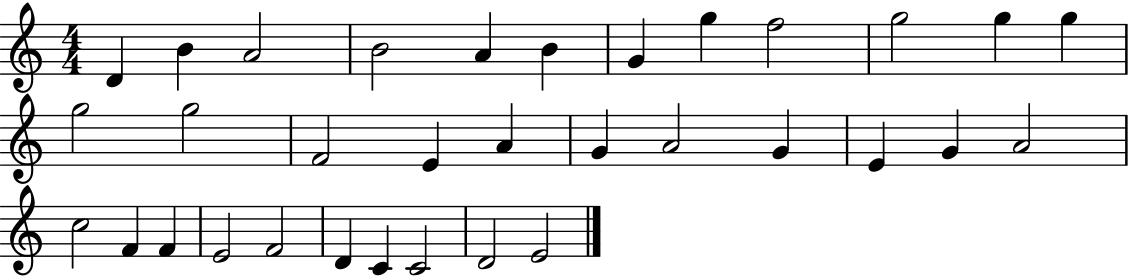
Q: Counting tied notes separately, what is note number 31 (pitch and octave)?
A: C4